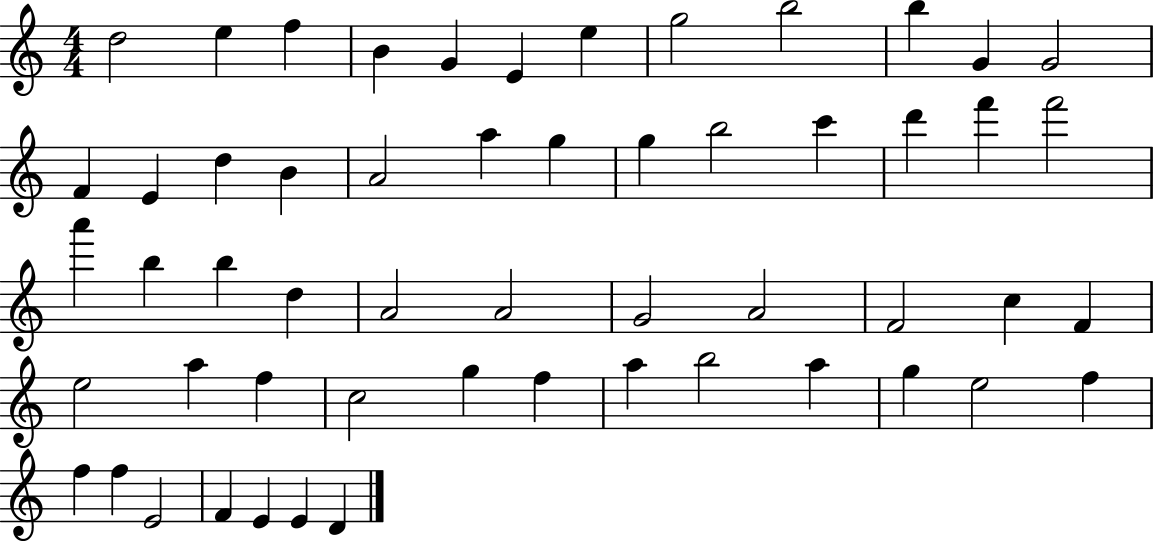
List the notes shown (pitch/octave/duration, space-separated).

D5/h E5/q F5/q B4/q G4/q E4/q E5/q G5/h B5/h B5/q G4/q G4/h F4/q E4/q D5/q B4/q A4/h A5/q G5/q G5/q B5/h C6/q D6/q F6/q F6/h A6/q B5/q B5/q D5/q A4/h A4/h G4/h A4/h F4/h C5/q F4/q E5/h A5/q F5/q C5/h G5/q F5/q A5/q B5/h A5/q G5/q E5/h F5/q F5/q F5/q E4/h F4/q E4/q E4/q D4/q